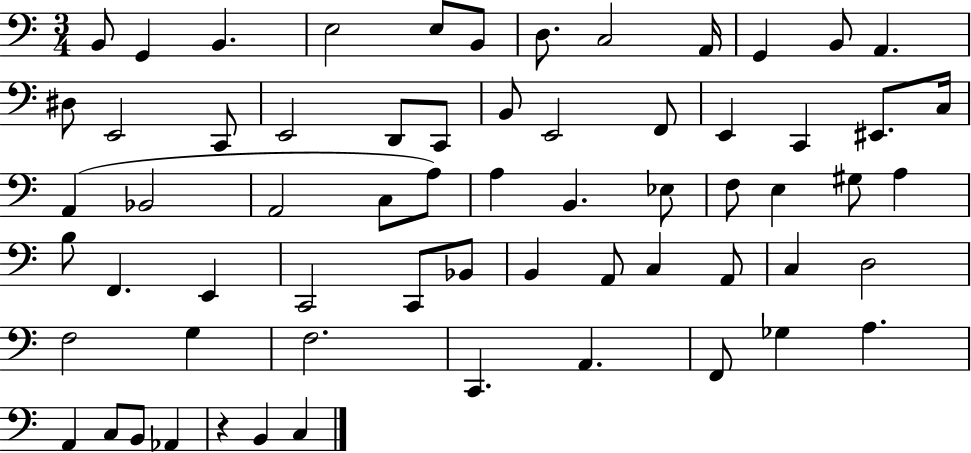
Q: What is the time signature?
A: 3/4